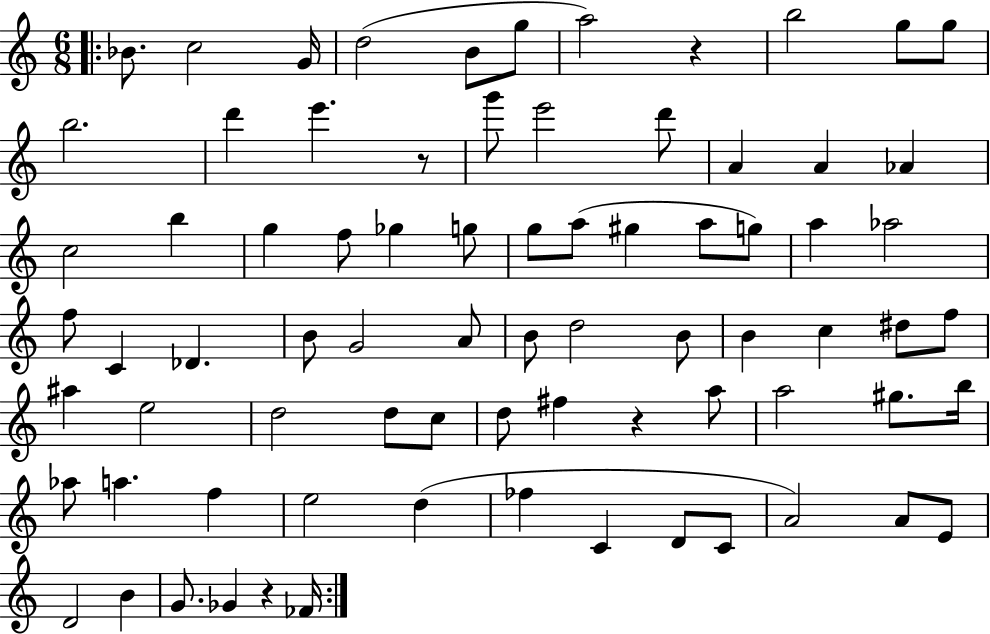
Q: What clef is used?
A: treble